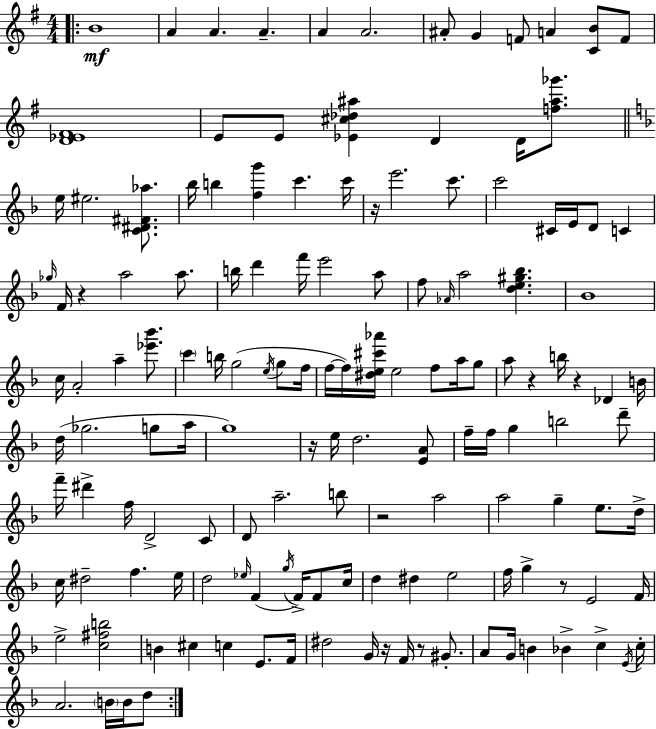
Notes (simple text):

B4/w A4/q A4/q. A4/q. A4/q A4/h. A#4/e G4/q F4/e A4/q [C4,B4]/e F4/e [D4,Eb4,F#4]/w E4/e E4/e [Eb4,C#5,Db5,A#5]/q D4/q D4/s [F5,A#5,Gb6]/e. E5/s E#5/h. [C4,D#4,F#4,Ab5]/e. Bb5/s B5/q [F5,G6]/q C6/q. C6/s R/s E6/h. C6/e. C6/h C#4/s E4/s D4/e C4/q {Gb5/s} F4/s R/q A5/h A5/e. B5/s D6/q F6/s E6/h A5/e F5/e {Ab4/s} A5/h [D5,E5,G#5,Bb5]/q. Bb4/w C5/s A4/h A5/q [Eb6,Bb6]/e. C6/q B5/s G5/h {E5/s} G5/e F5/s F5/s F5/s [D#5,E5,C#6,Ab6]/s E5/h F5/e A5/s G5/e A5/e R/q B5/s R/q Db4/q B4/s D5/s Gb5/h. G5/e A5/s G5/w R/s E5/s D5/h. [E4,A4]/e F5/s F5/s G5/q B5/h D6/e F6/s D#6/q F5/s D4/h C4/e D4/e A5/h. B5/e R/h A5/h A5/h G5/q E5/e. D5/s C5/s D#5/h F5/q. E5/s D5/h {Eb5/s} F4/q {G5/s} F4/s F4/e C5/s D5/q D#5/q E5/h F5/s G5/q R/e E4/h F4/s E5/h [C5,F#5,B5]/h B4/q C#5/q C5/q E4/e. F4/s D#5/h G4/s R/s F4/s R/e G#4/e. A4/e G4/s B4/q Bb4/q C5/q {E4/s} C5/s A4/h. B4/s B4/s D5/e